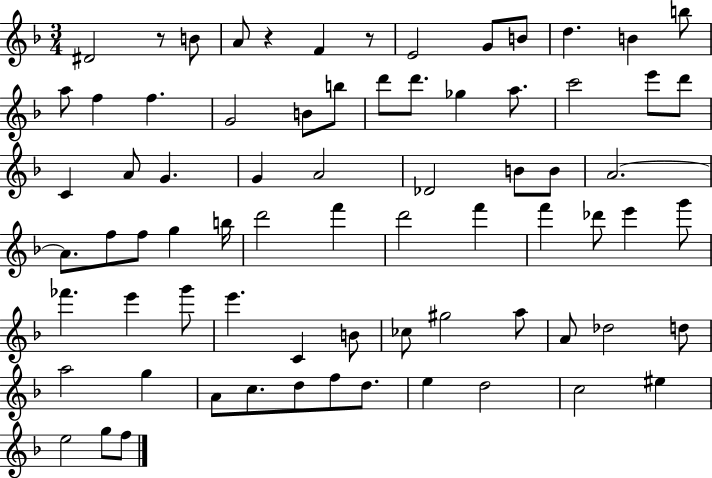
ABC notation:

X:1
T:
M:3/4
L:1/8
K:F
^D4 z =B | A z2 F2 z | E4 G =B | d3 =B2 =b |
a f2 f3 | G4 =B =b | d' d'3/2 _g2 a3/2 | c'4 e' d' |
C2 A G3 | G2 A4 | _D4 =B =B | A6- |
A3/2 f f g2 =b/2 | d'4 f'2 | d'4 f'2 | f'2 _d' e'2 g' |
_f'3 e'2 g' | e'3 C2 =B | _c ^g4 a | A _d4 =d |
a4 g2 | A c3/2 d f d3/2 | e2 d4 | c4 ^e2 |
e4 g f |]